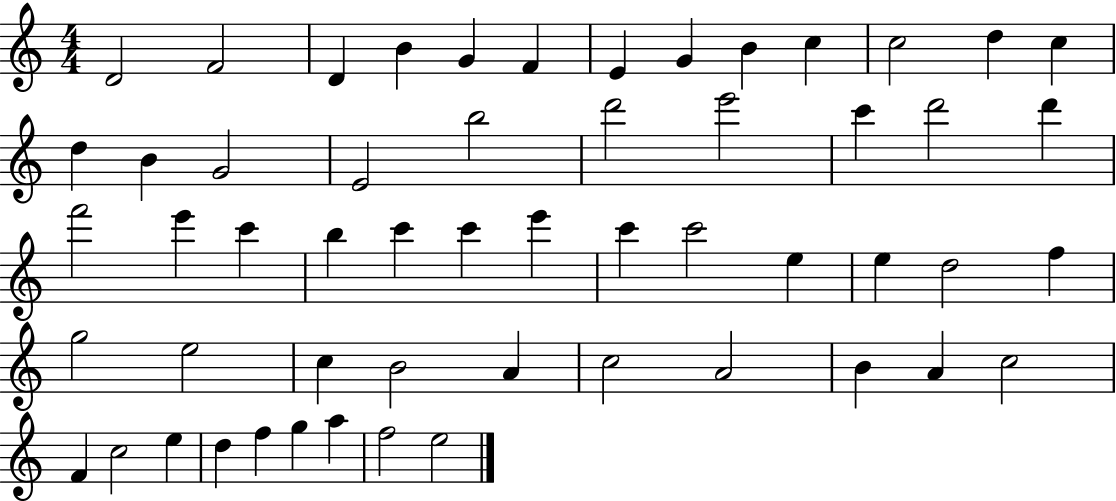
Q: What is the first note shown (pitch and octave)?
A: D4